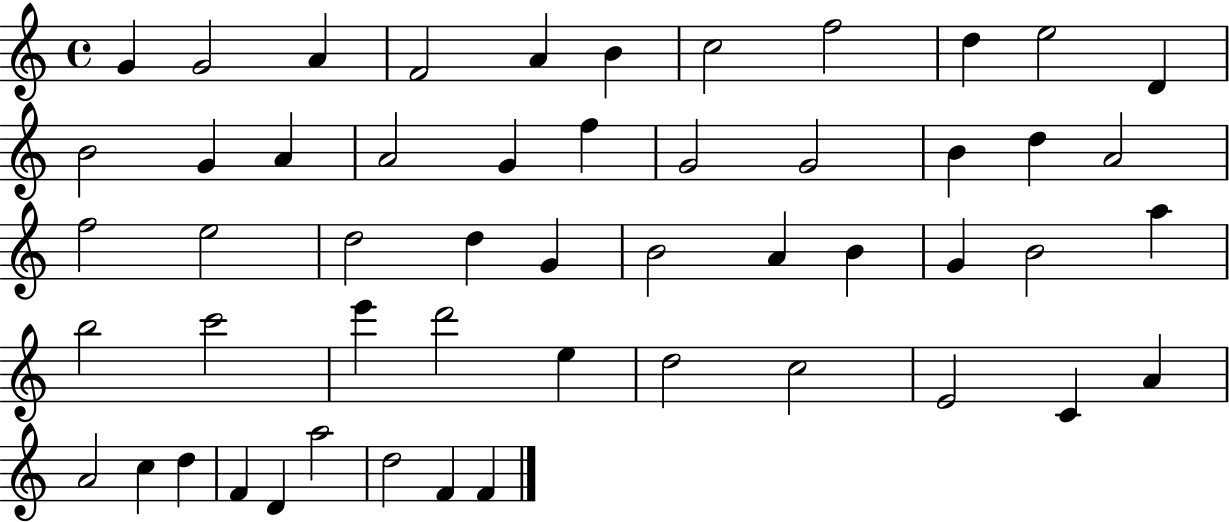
G4/q G4/h A4/q F4/h A4/q B4/q C5/h F5/h D5/q E5/h D4/q B4/h G4/q A4/q A4/h G4/q F5/q G4/h G4/h B4/q D5/q A4/h F5/h E5/h D5/h D5/q G4/q B4/h A4/q B4/q G4/q B4/h A5/q B5/h C6/h E6/q D6/h E5/q D5/h C5/h E4/h C4/q A4/q A4/h C5/q D5/q F4/q D4/q A5/h D5/h F4/q F4/q